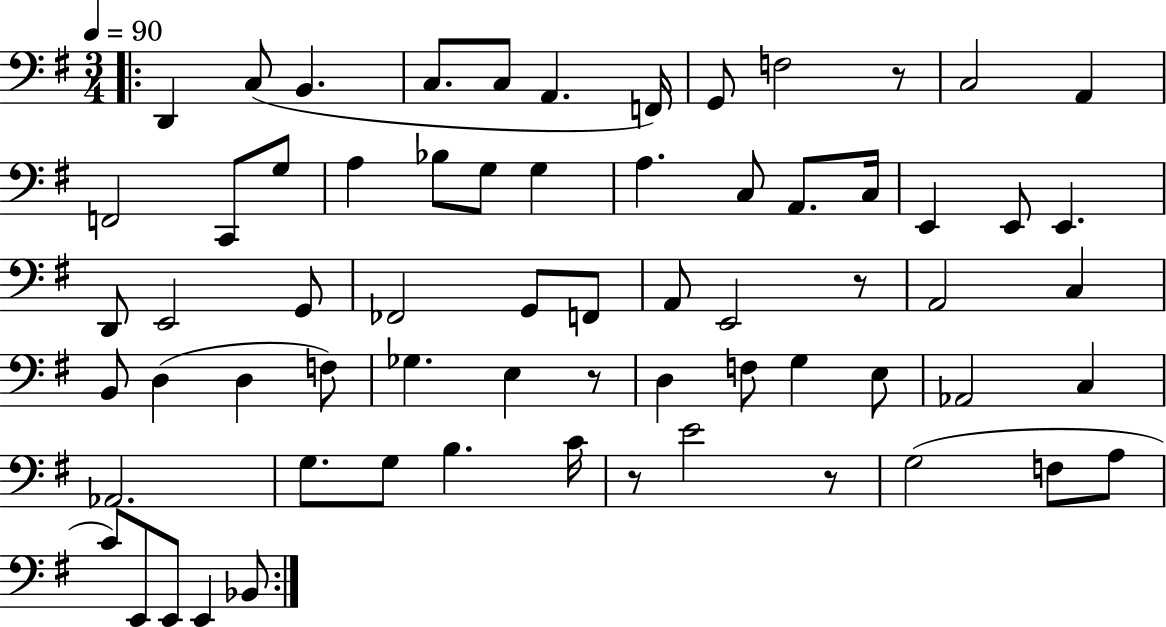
{
  \clef bass
  \numericTimeSignature
  \time 3/4
  \key g \major
  \tempo 4 = 90
  \repeat volta 2 { \bar ".|:" d,4 c8( b,4. | c8. c8 a,4. f,16) | g,8 f2 r8 | c2 a,4 | \break f,2 c,8 g8 | a4 bes8 g8 g4 | a4. c8 a,8. c16 | e,4 e,8 e,4. | \break d,8 e,2 g,8 | fes,2 g,8 f,8 | a,8 e,2 r8 | a,2 c4 | \break b,8 d4( d4 f8) | ges4. e4 r8 | d4 f8 g4 e8 | aes,2 c4 | \break aes,2. | g8. g8 b4. c'16 | r8 e'2 r8 | g2( f8 a8 | \break c'8) e,8 e,8 e,4 bes,8 | }
}